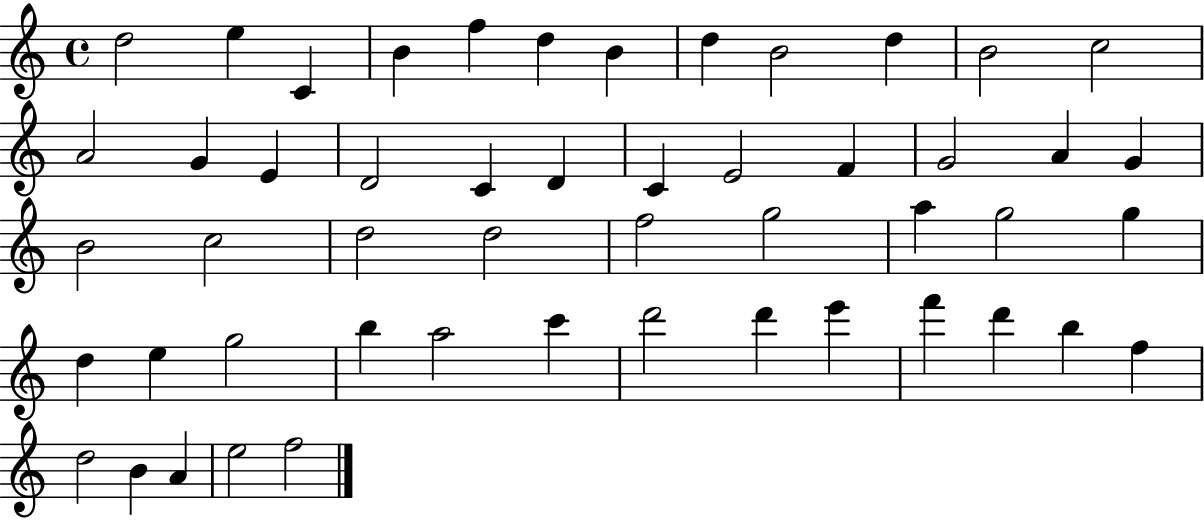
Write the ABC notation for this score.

X:1
T:
M:C
L:1/8
K:C
d4 e2 C2 | B2 f2 d2 B2 | d2 B4 d2 | B4 c4 |
A4 G2 E2 | D4 C2 D2 | C2 E4 F2 | G4 A2 G2 |
B4 c4 | d4 d4 | f4 g4 | a2 g4 g2 |
d2 e2 g4 | b2 a4 c'2 | d'4 d'2 e'2 | f'2 d'2 b2 f2 |
d4 B2 A2 | e4 f4 |]